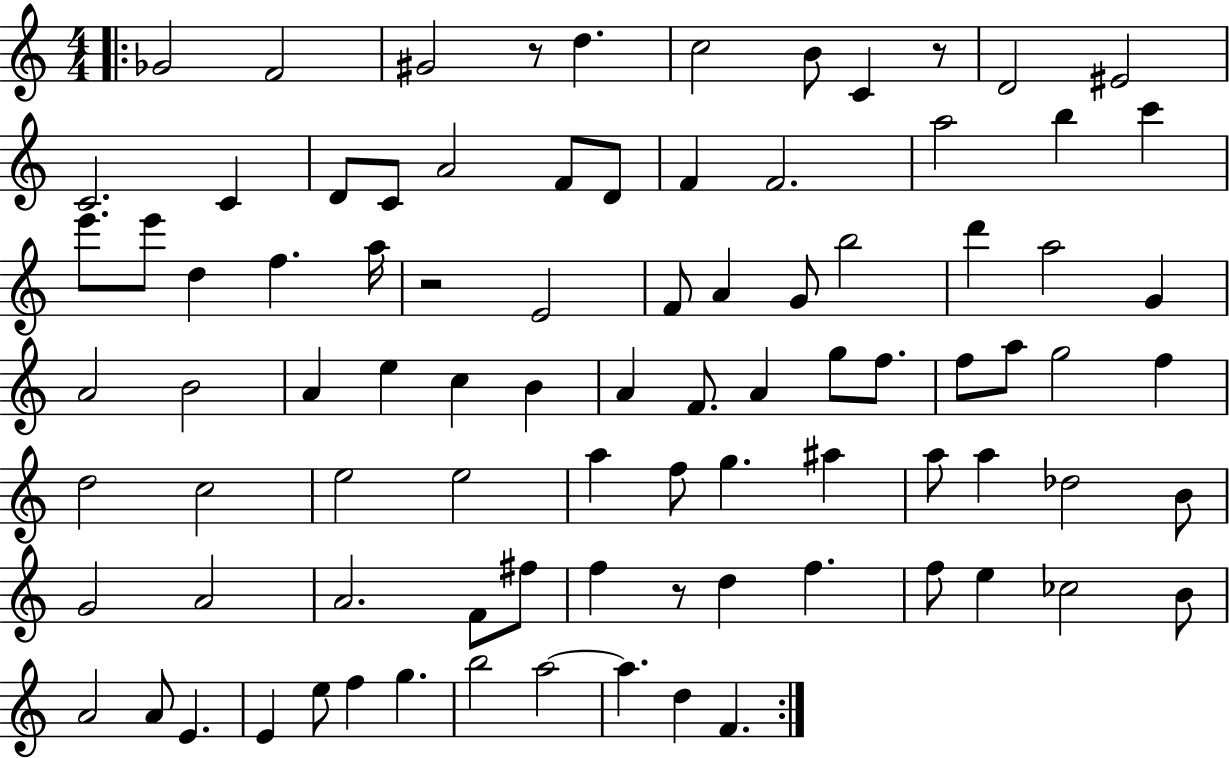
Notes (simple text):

Gb4/h F4/h G#4/h R/e D5/q. C5/h B4/e C4/q R/e D4/h E#4/h C4/h. C4/q D4/e C4/e A4/h F4/e D4/e F4/q F4/h. A5/h B5/q C6/q E6/e. E6/e D5/q F5/q. A5/s R/h E4/h F4/e A4/q G4/e B5/h D6/q A5/h G4/q A4/h B4/h A4/q E5/q C5/q B4/q A4/q F4/e. A4/q G5/e F5/e. F5/e A5/e G5/h F5/q D5/h C5/h E5/h E5/h A5/q F5/e G5/q. A#5/q A5/e A5/q Db5/h B4/e G4/h A4/h A4/h. F4/e F#5/e F5/q R/e D5/q F5/q. F5/e E5/q Cb5/h B4/e A4/h A4/e E4/q. E4/q E5/e F5/q G5/q. B5/h A5/h A5/q. D5/q F4/q.